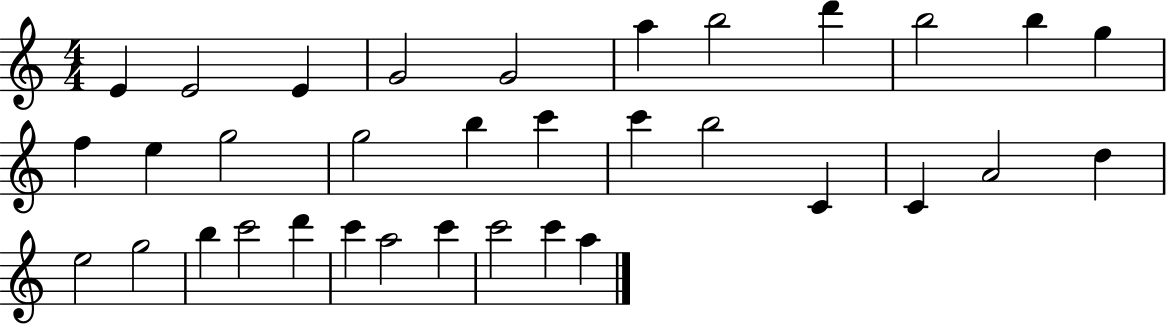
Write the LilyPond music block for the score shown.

{
  \clef treble
  \numericTimeSignature
  \time 4/4
  \key c \major
  e'4 e'2 e'4 | g'2 g'2 | a''4 b''2 d'''4 | b''2 b''4 g''4 | \break f''4 e''4 g''2 | g''2 b''4 c'''4 | c'''4 b''2 c'4 | c'4 a'2 d''4 | \break e''2 g''2 | b''4 c'''2 d'''4 | c'''4 a''2 c'''4 | c'''2 c'''4 a''4 | \break \bar "|."
}